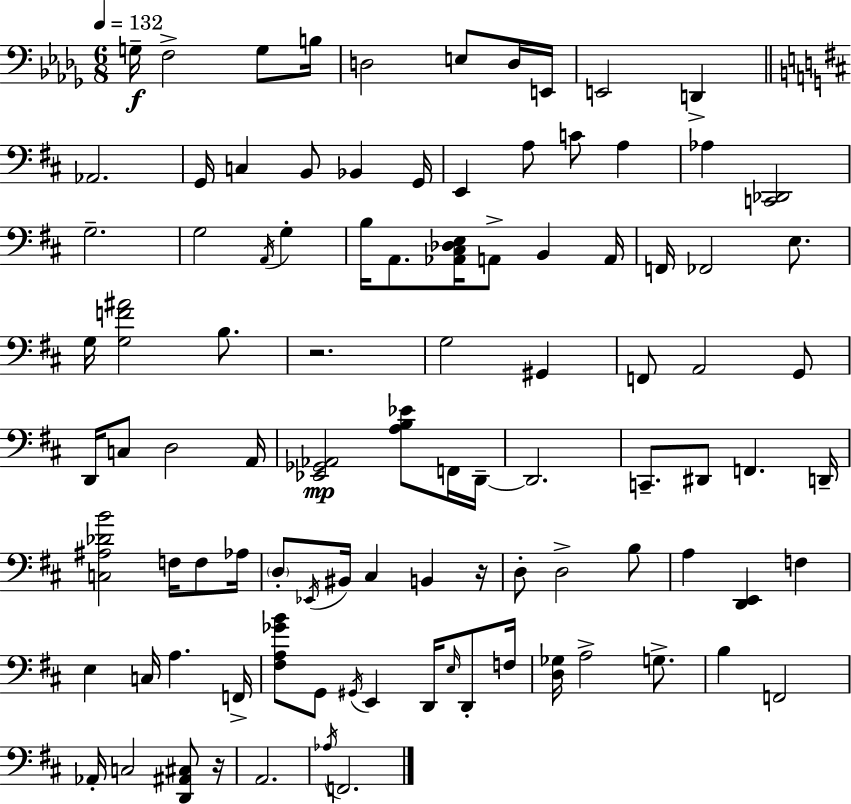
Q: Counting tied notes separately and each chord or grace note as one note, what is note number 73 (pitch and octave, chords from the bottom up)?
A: C3